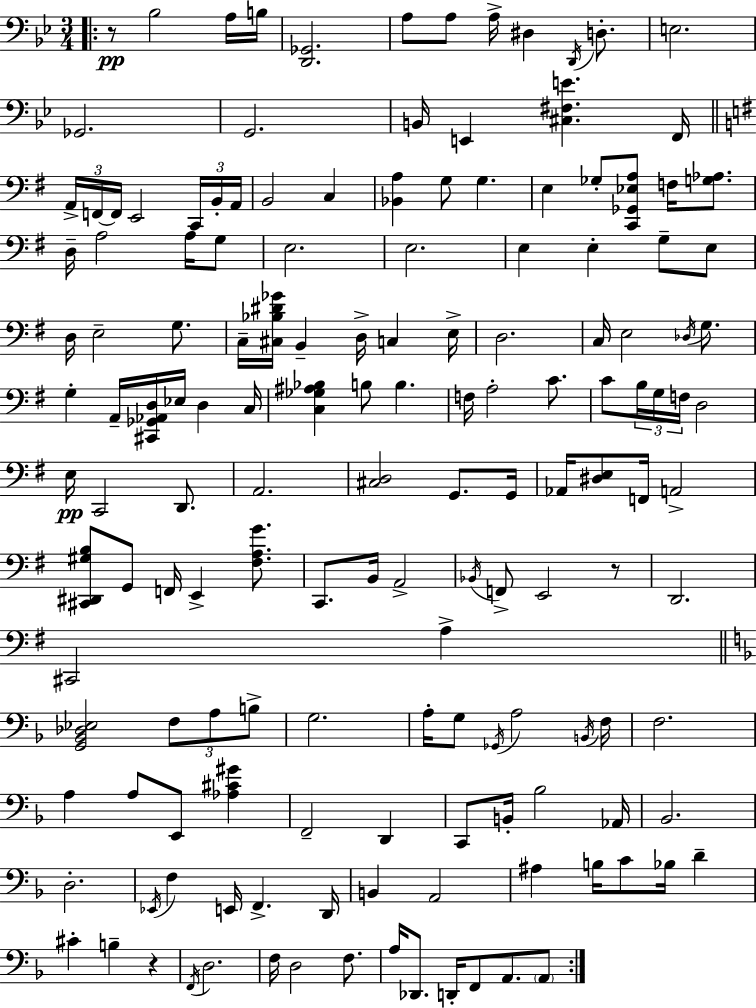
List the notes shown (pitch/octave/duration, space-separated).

R/e Bb3/h A3/s B3/s [D2,Gb2]/h. A3/e A3/e A3/s D#3/q {D2/s} D3/e. E3/h. Gb2/h. G2/h. B2/s E2/q [C#3,F#3,E4]/q. F2/s 3(A2/s F2/s F2/s) E2/h 3(C2/s B2/s A2/s) B2/h C3/q [Bb2,A3]/q G3/e G3/q. E3/q Gb3/e [C2,Gb2,Eb3,A3]/e F3/s [G3,Ab3]/e. D3/s A3/h A3/s G3/e E3/h. E3/h. E3/q E3/q G3/e E3/e D3/s E3/h G3/e. C3/s [C#3,Bb3,D#4,Gb4]/s B2/q D3/s C3/q E3/s D3/h. C3/s E3/h {Db3/s} G3/e. G3/q A2/s [C#2,Gb2,Ab2,D3]/s Eb3/s D3/q C3/s [C3,Gb3,A#3,Bb3]/q B3/e B3/q. F3/s A3/h C4/e. C4/e 3(B3/s G3/s F3/s) D3/h E3/s C2/h D2/e. A2/h. [C#3,D3]/h G2/e. G2/s Ab2/s [D#3,E3]/e F2/s A2/h [C#2,D#2,G#3,B3]/e G2/e F2/s E2/q [F#3,A3,G4]/e. C2/e. B2/s A2/h {Bb2/s} F2/e E2/h R/e D2/h. C#2/h A3/q [G2,Bb2,Db3,Eb3]/h 3(F3/e A3/e B3/e) G3/h. A3/s G3/e {Gb2/s} A3/h {B2/s} F3/s F3/h. A3/q A3/e E2/e [Ab3,C#4,G#4]/q F2/h D2/q C2/e B2/s Bb3/h Ab2/s Bb2/h. D3/h. {Eb2/s} F3/q E2/s F2/q. D2/s B2/q A2/h A#3/q B3/s C4/e Bb3/s D4/q C#4/q B3/q R/q {F2/s} D3/h. F3/s D3/h F3/e. A3/s Db2/e. D2/s F2/e A2/e. A2/e